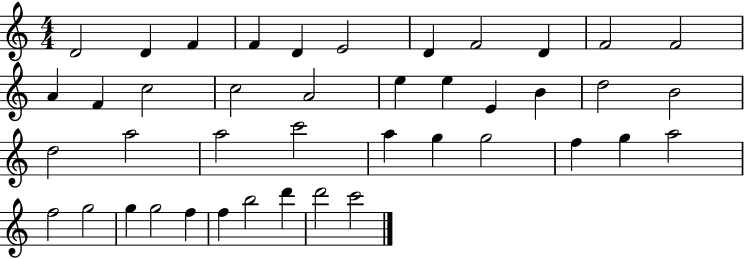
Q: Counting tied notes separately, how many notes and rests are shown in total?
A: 42